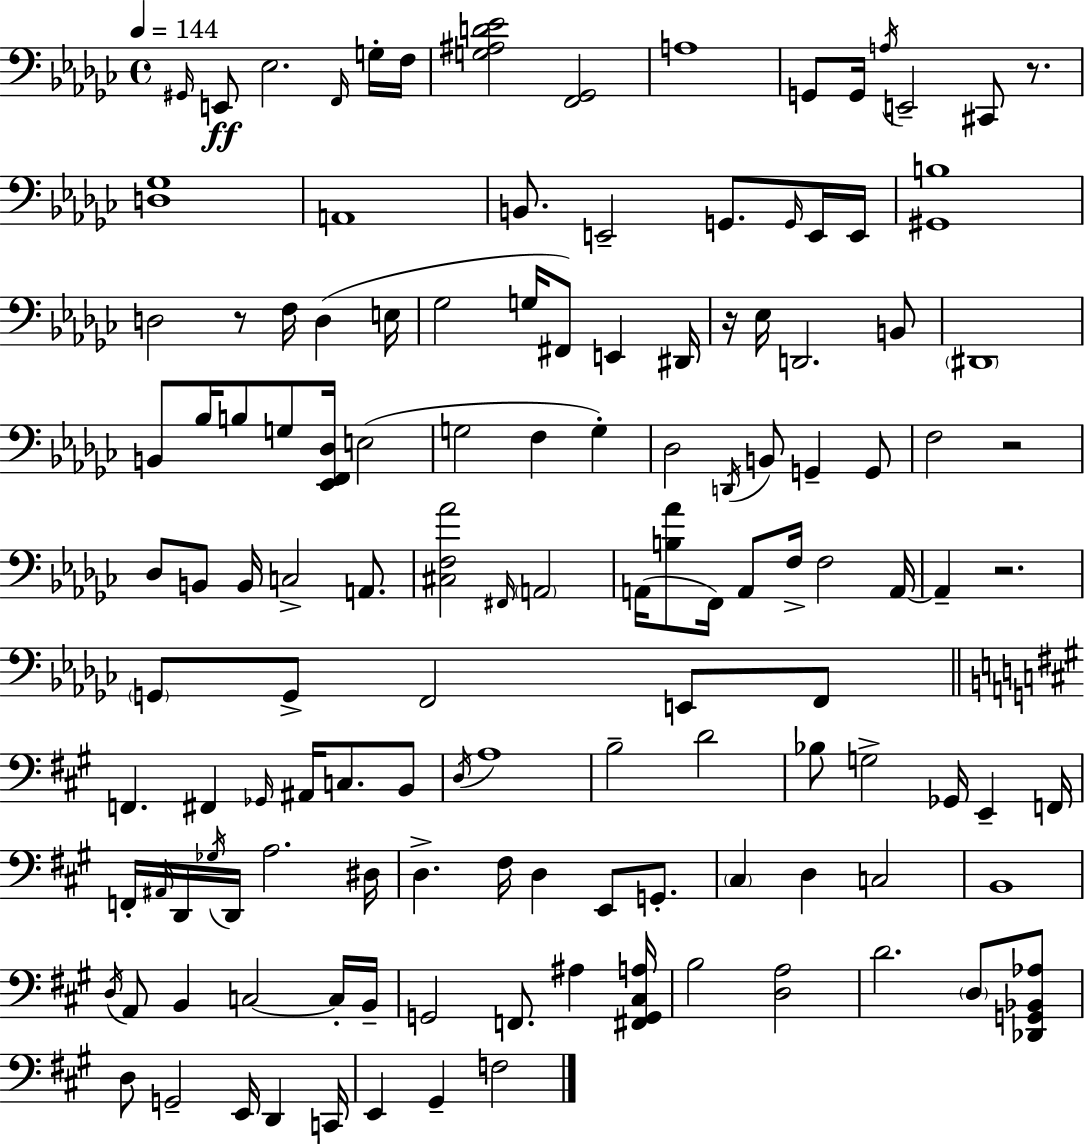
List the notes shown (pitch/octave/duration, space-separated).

{G#2/s} E2/e Eb3/h. {F2/s} G3/s F3/s [G3,A#3,D4,Eb4]/h [F2,Gb2]/h A3/w G2/e G2/s {A3/s} E2/h C#2/e R/e. [D3,Gb3]/w A2/w B2/e. E2/h G2/e. {G2/s} E2/s E2/s [G#2,B3]/w D3/h R/e F3/s D3/q E3/s Gb3/h G3/s F#2/e E2/q D#2/s R/s Eb3/s D2/h. B2/e D#2/w B2/e Bb3/s B3/e G3/e [Eb2,F2,Db3]/s E3/h G3/h F3/q G3/q Db3/h {D2/s} B2/e G2/q G2/e F3/h R/h Db3/e B2/e B2/s C3/h A2/e. [C#3,F3,Ab4]/h {F#2/s} A2/h A2/s [B3,Ab4]/e F2/s A2/e F3/s F3/h A2/s A2/q R/h. G2/e G2/e F2/h E2/e F2/e F2/q. F#2/q {Gb2/s} A#2/s C3/e. B2/e {D3/s} A3/w B3/h D4/h Bb3/e G3/h Gb2/s E2/q F2/s F2/s {A#2/s} D2/s {Gb3/s} D2/s A3/h. D#3/s D3/q. F#3/s D3/q E2/e G2/e. C#3/q D3/q C3/h B2/w {D3/s} A2/e B2/q C3/h C3/s B2/s G2/h F2/e. A#3/q [F#2,G2,C#3,A3]/s B3/h [D3,A3]/h D4/h. D3/e [Db2,G2,Bb2,Ab3]/e D3/e G2/h E2/s D2/q C2/s E2/q G#2/q F3/h